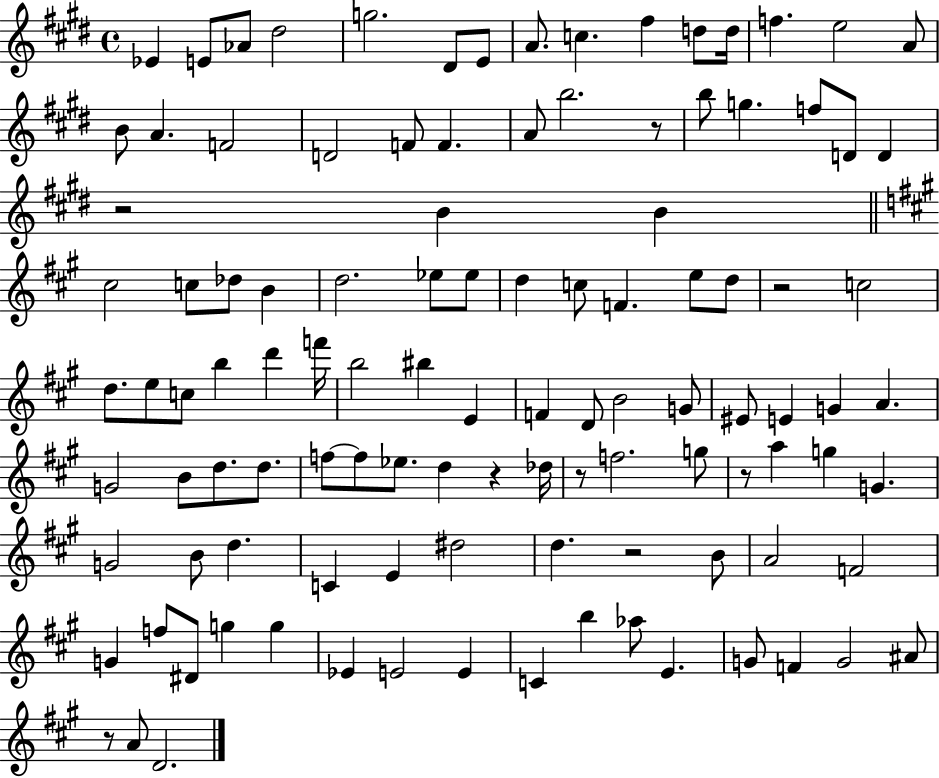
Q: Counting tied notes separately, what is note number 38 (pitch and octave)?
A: D5